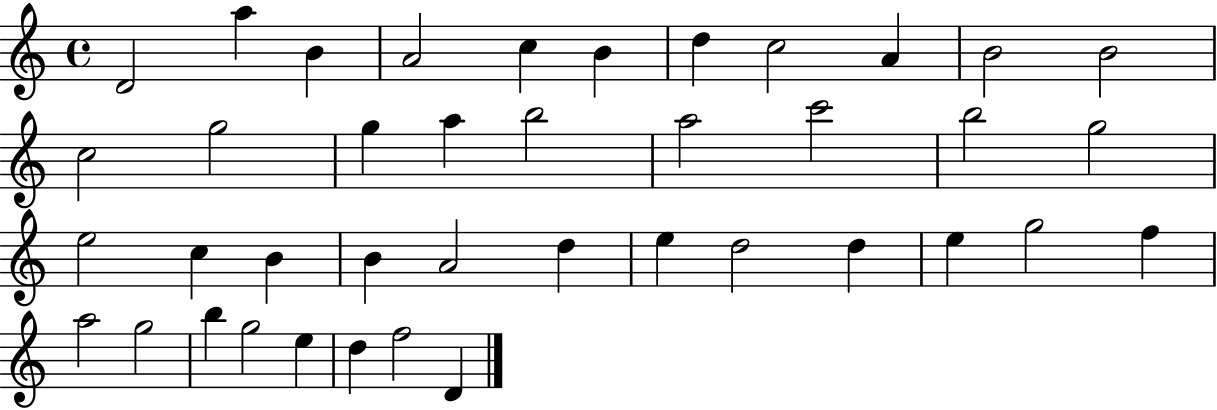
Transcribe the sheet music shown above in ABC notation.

X:1
T:
M:C
L:1/8
K:C
D4 a2 B2 | A4 c2 B2 | d2 c4 A2 | B4 B4 |
c4 g4 | g2 a2 b4 | a4 c'4 | b4 g4 |
e4 c2 B2 | B2 A4 d2 | e2 d4 d2 | e2 g4 f2 |
a4 g4 | b2 g4 e2 | d2 f4 D2 |]